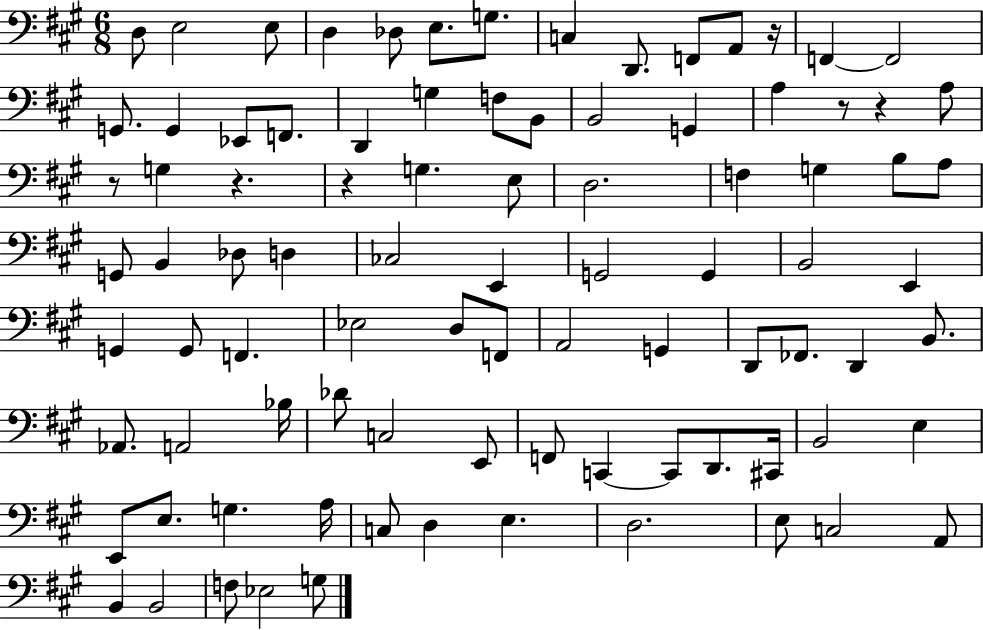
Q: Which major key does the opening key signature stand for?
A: A major